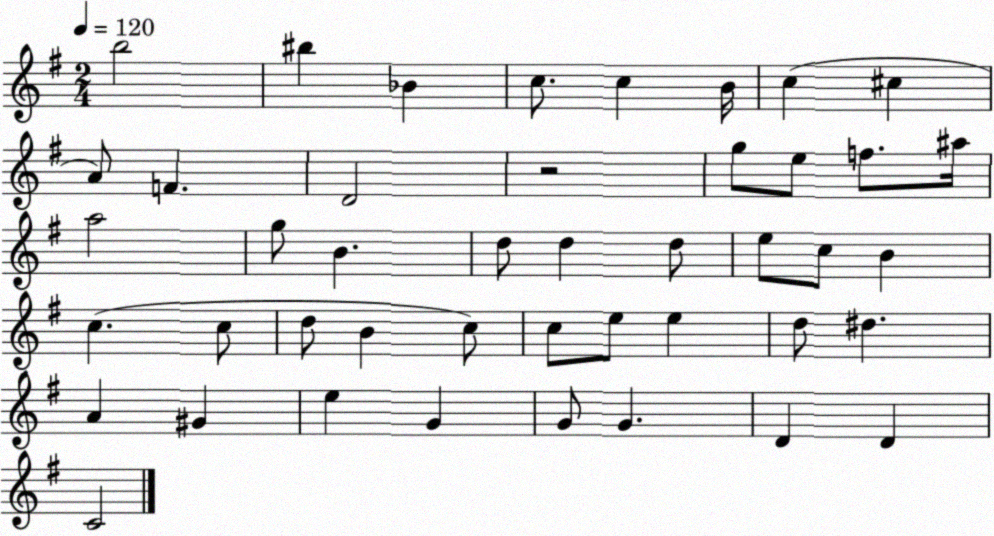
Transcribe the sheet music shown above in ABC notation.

X:1
T:
M:2/4
L:1/8
Q:1/4=120
K:G
b4 | ^b2 _B2 | c3/2 c2 B/2 | (c2 ^c2 |
A) =F3 | D4 | z4 | g e =f3/2 ^a/2 |
a4 | g B3 | d d2 d | e c B2 |
(c3 c | d B2 c) | c e e2 | d ^d3 |
A2 ^G2 | e2 G2 | G G3 | D2 D2 |
C4 |]